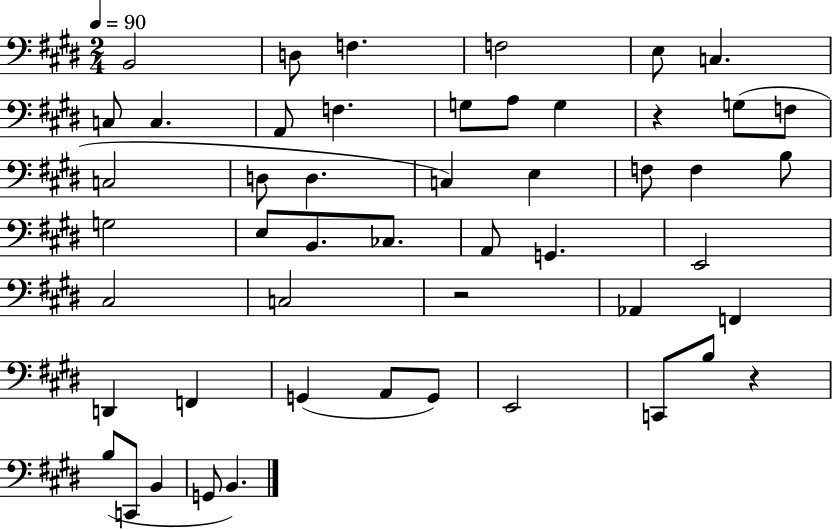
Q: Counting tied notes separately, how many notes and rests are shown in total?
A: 50